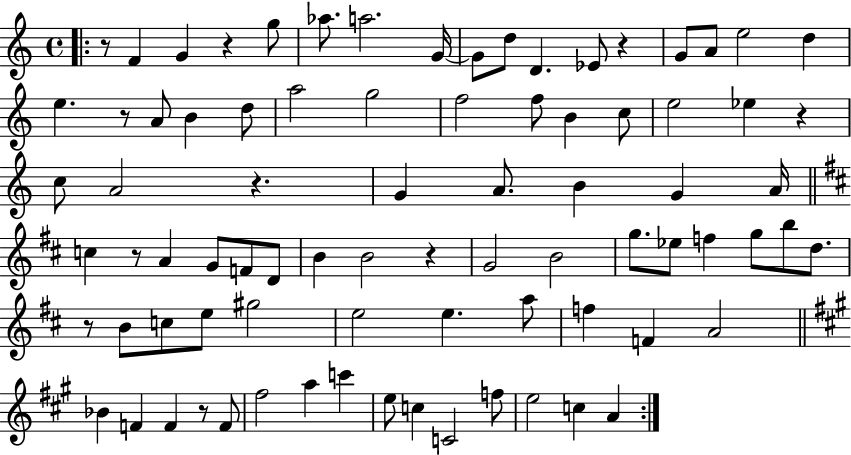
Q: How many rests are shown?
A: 10